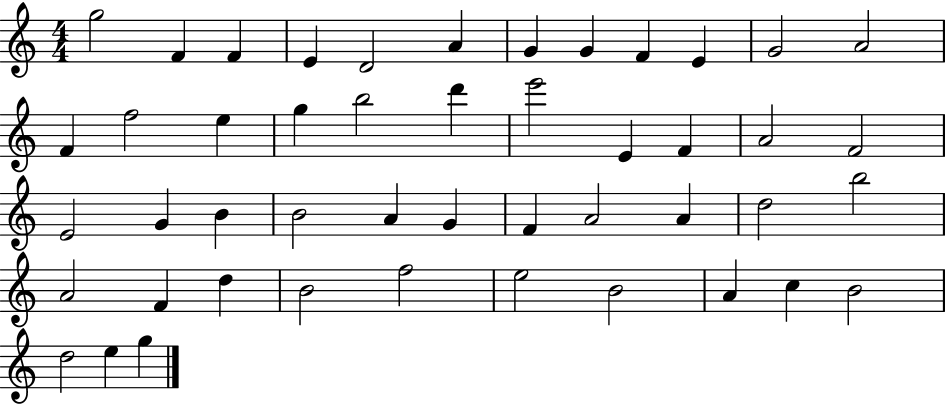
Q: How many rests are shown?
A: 0